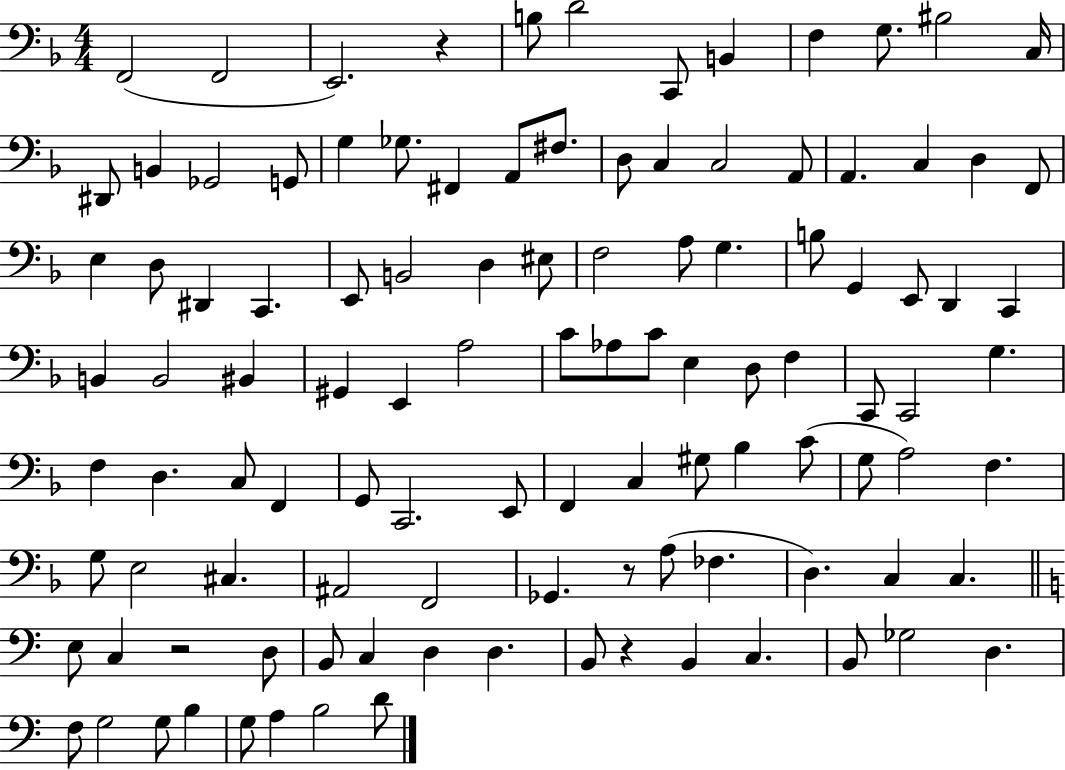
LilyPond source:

{
  \clef bass
  \numericTimeSignature
  \time 4/4
  \key f \major
  f,2( f,2 | e,2.) r4 | b8 d'2 c,8 b,4 | f4 g8. bis2 c16 | \break dis,8 b,4 ges,2 g,8 | g4 ges8. fis,4 a,8 fis8. | d8 c4 c2 a,8 | a,4. c4 d4 f,8 | \break e4 d8 dis,4 c,4. | e,8 b,2 d4 eis8 | f2 a8 g4. | b8 g,4 e,8 d,4 c,4 | \break b,4 b,2 bis,4 | gis,4 e,4 a2 | c'8 aes8 c'8 e4 d8 f4 | c,8 c,2 g4. | \break f4 d4. c8 f,4 | g,8 c,2. e,8 | f,4 c4 gis8 bes4 c'8( | g8 a2) f4. | \break g8 e2 cis4. | ais,2 f,2 | ges,4. r8 a8( fes4. | d4.) c4 c4. | \break \bar "||" \break \key c \major e8 c4 r2 d8 | b,8 c4 d4 d4. | b,8 r4 b,4 c4. | b,8 ges2 d4. | \break f8 g2 g8 b4 | g8 a4 b2 d'8 | \bar "|."
}